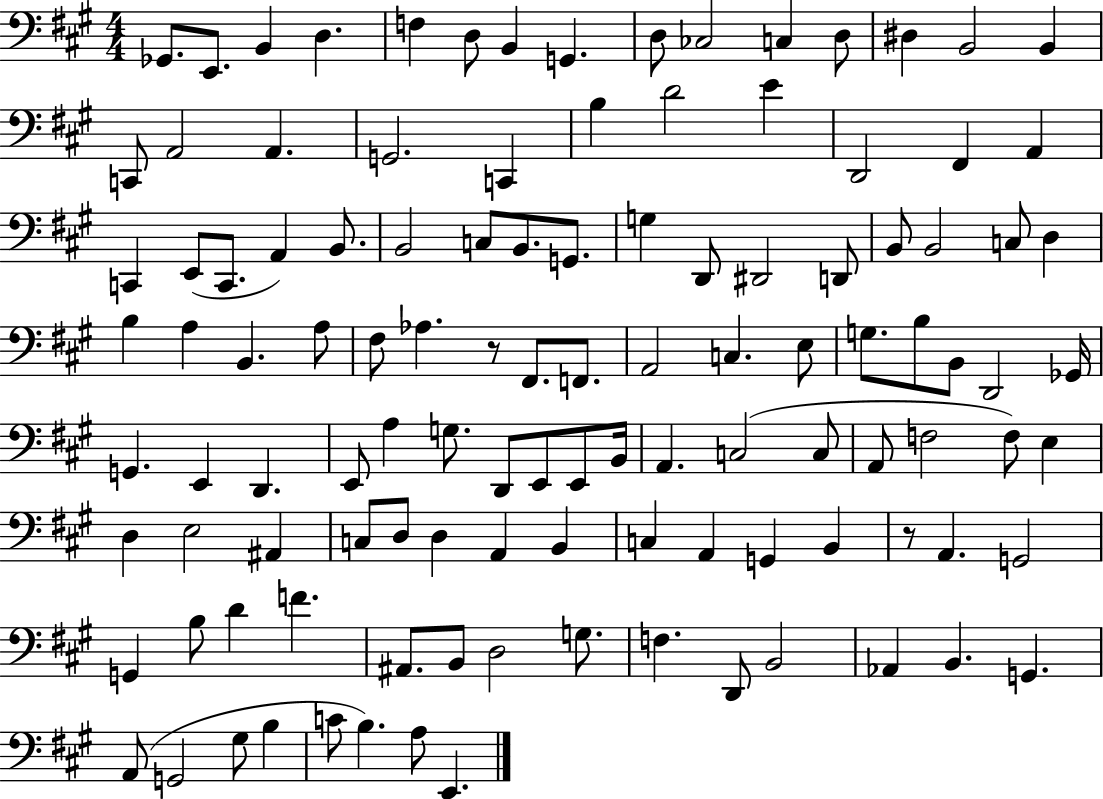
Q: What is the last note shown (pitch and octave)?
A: E2